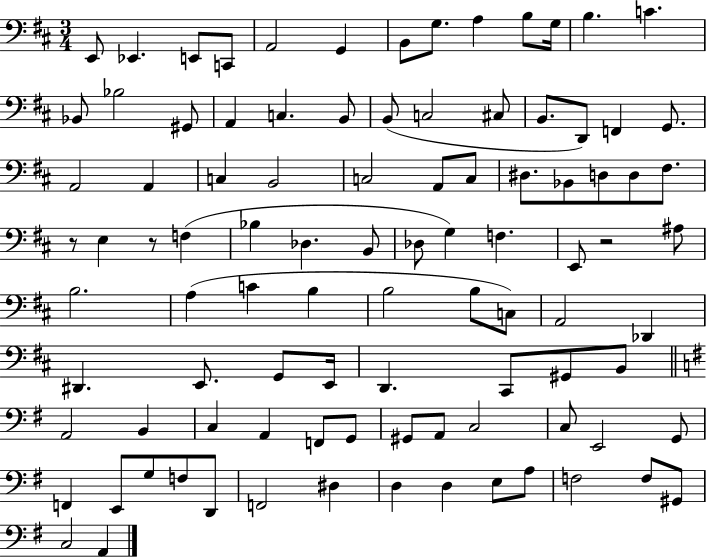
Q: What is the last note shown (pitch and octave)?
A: A2